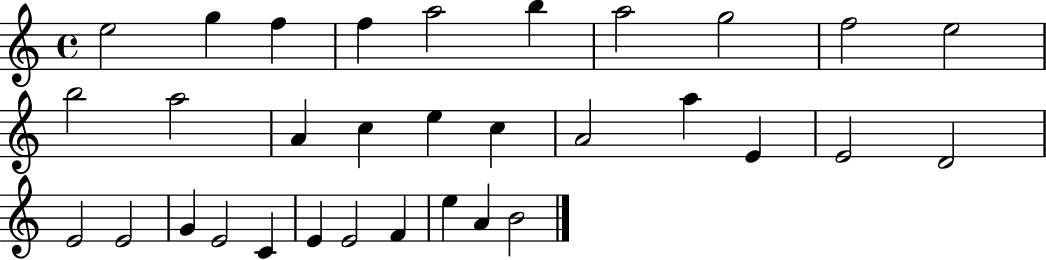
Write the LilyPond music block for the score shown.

{
  \clef treble
  \time 4/4
  \defaultTimeSignature
  \key c \major
  e''2 g''4 f''4 | f''4 a''2 b''4 | a''2 g''2 | f''2 e''2 | \break b''2 a''2 | a'4 c''4 e''4 c''4 | a'2 a''4 e'4 | e'2 d'2 | \break e'2 e'2 | g'4 e'2 c'4 | e'4 e'2 f'4 | e''4 a'4 b'2 | \break \bar "|."
}